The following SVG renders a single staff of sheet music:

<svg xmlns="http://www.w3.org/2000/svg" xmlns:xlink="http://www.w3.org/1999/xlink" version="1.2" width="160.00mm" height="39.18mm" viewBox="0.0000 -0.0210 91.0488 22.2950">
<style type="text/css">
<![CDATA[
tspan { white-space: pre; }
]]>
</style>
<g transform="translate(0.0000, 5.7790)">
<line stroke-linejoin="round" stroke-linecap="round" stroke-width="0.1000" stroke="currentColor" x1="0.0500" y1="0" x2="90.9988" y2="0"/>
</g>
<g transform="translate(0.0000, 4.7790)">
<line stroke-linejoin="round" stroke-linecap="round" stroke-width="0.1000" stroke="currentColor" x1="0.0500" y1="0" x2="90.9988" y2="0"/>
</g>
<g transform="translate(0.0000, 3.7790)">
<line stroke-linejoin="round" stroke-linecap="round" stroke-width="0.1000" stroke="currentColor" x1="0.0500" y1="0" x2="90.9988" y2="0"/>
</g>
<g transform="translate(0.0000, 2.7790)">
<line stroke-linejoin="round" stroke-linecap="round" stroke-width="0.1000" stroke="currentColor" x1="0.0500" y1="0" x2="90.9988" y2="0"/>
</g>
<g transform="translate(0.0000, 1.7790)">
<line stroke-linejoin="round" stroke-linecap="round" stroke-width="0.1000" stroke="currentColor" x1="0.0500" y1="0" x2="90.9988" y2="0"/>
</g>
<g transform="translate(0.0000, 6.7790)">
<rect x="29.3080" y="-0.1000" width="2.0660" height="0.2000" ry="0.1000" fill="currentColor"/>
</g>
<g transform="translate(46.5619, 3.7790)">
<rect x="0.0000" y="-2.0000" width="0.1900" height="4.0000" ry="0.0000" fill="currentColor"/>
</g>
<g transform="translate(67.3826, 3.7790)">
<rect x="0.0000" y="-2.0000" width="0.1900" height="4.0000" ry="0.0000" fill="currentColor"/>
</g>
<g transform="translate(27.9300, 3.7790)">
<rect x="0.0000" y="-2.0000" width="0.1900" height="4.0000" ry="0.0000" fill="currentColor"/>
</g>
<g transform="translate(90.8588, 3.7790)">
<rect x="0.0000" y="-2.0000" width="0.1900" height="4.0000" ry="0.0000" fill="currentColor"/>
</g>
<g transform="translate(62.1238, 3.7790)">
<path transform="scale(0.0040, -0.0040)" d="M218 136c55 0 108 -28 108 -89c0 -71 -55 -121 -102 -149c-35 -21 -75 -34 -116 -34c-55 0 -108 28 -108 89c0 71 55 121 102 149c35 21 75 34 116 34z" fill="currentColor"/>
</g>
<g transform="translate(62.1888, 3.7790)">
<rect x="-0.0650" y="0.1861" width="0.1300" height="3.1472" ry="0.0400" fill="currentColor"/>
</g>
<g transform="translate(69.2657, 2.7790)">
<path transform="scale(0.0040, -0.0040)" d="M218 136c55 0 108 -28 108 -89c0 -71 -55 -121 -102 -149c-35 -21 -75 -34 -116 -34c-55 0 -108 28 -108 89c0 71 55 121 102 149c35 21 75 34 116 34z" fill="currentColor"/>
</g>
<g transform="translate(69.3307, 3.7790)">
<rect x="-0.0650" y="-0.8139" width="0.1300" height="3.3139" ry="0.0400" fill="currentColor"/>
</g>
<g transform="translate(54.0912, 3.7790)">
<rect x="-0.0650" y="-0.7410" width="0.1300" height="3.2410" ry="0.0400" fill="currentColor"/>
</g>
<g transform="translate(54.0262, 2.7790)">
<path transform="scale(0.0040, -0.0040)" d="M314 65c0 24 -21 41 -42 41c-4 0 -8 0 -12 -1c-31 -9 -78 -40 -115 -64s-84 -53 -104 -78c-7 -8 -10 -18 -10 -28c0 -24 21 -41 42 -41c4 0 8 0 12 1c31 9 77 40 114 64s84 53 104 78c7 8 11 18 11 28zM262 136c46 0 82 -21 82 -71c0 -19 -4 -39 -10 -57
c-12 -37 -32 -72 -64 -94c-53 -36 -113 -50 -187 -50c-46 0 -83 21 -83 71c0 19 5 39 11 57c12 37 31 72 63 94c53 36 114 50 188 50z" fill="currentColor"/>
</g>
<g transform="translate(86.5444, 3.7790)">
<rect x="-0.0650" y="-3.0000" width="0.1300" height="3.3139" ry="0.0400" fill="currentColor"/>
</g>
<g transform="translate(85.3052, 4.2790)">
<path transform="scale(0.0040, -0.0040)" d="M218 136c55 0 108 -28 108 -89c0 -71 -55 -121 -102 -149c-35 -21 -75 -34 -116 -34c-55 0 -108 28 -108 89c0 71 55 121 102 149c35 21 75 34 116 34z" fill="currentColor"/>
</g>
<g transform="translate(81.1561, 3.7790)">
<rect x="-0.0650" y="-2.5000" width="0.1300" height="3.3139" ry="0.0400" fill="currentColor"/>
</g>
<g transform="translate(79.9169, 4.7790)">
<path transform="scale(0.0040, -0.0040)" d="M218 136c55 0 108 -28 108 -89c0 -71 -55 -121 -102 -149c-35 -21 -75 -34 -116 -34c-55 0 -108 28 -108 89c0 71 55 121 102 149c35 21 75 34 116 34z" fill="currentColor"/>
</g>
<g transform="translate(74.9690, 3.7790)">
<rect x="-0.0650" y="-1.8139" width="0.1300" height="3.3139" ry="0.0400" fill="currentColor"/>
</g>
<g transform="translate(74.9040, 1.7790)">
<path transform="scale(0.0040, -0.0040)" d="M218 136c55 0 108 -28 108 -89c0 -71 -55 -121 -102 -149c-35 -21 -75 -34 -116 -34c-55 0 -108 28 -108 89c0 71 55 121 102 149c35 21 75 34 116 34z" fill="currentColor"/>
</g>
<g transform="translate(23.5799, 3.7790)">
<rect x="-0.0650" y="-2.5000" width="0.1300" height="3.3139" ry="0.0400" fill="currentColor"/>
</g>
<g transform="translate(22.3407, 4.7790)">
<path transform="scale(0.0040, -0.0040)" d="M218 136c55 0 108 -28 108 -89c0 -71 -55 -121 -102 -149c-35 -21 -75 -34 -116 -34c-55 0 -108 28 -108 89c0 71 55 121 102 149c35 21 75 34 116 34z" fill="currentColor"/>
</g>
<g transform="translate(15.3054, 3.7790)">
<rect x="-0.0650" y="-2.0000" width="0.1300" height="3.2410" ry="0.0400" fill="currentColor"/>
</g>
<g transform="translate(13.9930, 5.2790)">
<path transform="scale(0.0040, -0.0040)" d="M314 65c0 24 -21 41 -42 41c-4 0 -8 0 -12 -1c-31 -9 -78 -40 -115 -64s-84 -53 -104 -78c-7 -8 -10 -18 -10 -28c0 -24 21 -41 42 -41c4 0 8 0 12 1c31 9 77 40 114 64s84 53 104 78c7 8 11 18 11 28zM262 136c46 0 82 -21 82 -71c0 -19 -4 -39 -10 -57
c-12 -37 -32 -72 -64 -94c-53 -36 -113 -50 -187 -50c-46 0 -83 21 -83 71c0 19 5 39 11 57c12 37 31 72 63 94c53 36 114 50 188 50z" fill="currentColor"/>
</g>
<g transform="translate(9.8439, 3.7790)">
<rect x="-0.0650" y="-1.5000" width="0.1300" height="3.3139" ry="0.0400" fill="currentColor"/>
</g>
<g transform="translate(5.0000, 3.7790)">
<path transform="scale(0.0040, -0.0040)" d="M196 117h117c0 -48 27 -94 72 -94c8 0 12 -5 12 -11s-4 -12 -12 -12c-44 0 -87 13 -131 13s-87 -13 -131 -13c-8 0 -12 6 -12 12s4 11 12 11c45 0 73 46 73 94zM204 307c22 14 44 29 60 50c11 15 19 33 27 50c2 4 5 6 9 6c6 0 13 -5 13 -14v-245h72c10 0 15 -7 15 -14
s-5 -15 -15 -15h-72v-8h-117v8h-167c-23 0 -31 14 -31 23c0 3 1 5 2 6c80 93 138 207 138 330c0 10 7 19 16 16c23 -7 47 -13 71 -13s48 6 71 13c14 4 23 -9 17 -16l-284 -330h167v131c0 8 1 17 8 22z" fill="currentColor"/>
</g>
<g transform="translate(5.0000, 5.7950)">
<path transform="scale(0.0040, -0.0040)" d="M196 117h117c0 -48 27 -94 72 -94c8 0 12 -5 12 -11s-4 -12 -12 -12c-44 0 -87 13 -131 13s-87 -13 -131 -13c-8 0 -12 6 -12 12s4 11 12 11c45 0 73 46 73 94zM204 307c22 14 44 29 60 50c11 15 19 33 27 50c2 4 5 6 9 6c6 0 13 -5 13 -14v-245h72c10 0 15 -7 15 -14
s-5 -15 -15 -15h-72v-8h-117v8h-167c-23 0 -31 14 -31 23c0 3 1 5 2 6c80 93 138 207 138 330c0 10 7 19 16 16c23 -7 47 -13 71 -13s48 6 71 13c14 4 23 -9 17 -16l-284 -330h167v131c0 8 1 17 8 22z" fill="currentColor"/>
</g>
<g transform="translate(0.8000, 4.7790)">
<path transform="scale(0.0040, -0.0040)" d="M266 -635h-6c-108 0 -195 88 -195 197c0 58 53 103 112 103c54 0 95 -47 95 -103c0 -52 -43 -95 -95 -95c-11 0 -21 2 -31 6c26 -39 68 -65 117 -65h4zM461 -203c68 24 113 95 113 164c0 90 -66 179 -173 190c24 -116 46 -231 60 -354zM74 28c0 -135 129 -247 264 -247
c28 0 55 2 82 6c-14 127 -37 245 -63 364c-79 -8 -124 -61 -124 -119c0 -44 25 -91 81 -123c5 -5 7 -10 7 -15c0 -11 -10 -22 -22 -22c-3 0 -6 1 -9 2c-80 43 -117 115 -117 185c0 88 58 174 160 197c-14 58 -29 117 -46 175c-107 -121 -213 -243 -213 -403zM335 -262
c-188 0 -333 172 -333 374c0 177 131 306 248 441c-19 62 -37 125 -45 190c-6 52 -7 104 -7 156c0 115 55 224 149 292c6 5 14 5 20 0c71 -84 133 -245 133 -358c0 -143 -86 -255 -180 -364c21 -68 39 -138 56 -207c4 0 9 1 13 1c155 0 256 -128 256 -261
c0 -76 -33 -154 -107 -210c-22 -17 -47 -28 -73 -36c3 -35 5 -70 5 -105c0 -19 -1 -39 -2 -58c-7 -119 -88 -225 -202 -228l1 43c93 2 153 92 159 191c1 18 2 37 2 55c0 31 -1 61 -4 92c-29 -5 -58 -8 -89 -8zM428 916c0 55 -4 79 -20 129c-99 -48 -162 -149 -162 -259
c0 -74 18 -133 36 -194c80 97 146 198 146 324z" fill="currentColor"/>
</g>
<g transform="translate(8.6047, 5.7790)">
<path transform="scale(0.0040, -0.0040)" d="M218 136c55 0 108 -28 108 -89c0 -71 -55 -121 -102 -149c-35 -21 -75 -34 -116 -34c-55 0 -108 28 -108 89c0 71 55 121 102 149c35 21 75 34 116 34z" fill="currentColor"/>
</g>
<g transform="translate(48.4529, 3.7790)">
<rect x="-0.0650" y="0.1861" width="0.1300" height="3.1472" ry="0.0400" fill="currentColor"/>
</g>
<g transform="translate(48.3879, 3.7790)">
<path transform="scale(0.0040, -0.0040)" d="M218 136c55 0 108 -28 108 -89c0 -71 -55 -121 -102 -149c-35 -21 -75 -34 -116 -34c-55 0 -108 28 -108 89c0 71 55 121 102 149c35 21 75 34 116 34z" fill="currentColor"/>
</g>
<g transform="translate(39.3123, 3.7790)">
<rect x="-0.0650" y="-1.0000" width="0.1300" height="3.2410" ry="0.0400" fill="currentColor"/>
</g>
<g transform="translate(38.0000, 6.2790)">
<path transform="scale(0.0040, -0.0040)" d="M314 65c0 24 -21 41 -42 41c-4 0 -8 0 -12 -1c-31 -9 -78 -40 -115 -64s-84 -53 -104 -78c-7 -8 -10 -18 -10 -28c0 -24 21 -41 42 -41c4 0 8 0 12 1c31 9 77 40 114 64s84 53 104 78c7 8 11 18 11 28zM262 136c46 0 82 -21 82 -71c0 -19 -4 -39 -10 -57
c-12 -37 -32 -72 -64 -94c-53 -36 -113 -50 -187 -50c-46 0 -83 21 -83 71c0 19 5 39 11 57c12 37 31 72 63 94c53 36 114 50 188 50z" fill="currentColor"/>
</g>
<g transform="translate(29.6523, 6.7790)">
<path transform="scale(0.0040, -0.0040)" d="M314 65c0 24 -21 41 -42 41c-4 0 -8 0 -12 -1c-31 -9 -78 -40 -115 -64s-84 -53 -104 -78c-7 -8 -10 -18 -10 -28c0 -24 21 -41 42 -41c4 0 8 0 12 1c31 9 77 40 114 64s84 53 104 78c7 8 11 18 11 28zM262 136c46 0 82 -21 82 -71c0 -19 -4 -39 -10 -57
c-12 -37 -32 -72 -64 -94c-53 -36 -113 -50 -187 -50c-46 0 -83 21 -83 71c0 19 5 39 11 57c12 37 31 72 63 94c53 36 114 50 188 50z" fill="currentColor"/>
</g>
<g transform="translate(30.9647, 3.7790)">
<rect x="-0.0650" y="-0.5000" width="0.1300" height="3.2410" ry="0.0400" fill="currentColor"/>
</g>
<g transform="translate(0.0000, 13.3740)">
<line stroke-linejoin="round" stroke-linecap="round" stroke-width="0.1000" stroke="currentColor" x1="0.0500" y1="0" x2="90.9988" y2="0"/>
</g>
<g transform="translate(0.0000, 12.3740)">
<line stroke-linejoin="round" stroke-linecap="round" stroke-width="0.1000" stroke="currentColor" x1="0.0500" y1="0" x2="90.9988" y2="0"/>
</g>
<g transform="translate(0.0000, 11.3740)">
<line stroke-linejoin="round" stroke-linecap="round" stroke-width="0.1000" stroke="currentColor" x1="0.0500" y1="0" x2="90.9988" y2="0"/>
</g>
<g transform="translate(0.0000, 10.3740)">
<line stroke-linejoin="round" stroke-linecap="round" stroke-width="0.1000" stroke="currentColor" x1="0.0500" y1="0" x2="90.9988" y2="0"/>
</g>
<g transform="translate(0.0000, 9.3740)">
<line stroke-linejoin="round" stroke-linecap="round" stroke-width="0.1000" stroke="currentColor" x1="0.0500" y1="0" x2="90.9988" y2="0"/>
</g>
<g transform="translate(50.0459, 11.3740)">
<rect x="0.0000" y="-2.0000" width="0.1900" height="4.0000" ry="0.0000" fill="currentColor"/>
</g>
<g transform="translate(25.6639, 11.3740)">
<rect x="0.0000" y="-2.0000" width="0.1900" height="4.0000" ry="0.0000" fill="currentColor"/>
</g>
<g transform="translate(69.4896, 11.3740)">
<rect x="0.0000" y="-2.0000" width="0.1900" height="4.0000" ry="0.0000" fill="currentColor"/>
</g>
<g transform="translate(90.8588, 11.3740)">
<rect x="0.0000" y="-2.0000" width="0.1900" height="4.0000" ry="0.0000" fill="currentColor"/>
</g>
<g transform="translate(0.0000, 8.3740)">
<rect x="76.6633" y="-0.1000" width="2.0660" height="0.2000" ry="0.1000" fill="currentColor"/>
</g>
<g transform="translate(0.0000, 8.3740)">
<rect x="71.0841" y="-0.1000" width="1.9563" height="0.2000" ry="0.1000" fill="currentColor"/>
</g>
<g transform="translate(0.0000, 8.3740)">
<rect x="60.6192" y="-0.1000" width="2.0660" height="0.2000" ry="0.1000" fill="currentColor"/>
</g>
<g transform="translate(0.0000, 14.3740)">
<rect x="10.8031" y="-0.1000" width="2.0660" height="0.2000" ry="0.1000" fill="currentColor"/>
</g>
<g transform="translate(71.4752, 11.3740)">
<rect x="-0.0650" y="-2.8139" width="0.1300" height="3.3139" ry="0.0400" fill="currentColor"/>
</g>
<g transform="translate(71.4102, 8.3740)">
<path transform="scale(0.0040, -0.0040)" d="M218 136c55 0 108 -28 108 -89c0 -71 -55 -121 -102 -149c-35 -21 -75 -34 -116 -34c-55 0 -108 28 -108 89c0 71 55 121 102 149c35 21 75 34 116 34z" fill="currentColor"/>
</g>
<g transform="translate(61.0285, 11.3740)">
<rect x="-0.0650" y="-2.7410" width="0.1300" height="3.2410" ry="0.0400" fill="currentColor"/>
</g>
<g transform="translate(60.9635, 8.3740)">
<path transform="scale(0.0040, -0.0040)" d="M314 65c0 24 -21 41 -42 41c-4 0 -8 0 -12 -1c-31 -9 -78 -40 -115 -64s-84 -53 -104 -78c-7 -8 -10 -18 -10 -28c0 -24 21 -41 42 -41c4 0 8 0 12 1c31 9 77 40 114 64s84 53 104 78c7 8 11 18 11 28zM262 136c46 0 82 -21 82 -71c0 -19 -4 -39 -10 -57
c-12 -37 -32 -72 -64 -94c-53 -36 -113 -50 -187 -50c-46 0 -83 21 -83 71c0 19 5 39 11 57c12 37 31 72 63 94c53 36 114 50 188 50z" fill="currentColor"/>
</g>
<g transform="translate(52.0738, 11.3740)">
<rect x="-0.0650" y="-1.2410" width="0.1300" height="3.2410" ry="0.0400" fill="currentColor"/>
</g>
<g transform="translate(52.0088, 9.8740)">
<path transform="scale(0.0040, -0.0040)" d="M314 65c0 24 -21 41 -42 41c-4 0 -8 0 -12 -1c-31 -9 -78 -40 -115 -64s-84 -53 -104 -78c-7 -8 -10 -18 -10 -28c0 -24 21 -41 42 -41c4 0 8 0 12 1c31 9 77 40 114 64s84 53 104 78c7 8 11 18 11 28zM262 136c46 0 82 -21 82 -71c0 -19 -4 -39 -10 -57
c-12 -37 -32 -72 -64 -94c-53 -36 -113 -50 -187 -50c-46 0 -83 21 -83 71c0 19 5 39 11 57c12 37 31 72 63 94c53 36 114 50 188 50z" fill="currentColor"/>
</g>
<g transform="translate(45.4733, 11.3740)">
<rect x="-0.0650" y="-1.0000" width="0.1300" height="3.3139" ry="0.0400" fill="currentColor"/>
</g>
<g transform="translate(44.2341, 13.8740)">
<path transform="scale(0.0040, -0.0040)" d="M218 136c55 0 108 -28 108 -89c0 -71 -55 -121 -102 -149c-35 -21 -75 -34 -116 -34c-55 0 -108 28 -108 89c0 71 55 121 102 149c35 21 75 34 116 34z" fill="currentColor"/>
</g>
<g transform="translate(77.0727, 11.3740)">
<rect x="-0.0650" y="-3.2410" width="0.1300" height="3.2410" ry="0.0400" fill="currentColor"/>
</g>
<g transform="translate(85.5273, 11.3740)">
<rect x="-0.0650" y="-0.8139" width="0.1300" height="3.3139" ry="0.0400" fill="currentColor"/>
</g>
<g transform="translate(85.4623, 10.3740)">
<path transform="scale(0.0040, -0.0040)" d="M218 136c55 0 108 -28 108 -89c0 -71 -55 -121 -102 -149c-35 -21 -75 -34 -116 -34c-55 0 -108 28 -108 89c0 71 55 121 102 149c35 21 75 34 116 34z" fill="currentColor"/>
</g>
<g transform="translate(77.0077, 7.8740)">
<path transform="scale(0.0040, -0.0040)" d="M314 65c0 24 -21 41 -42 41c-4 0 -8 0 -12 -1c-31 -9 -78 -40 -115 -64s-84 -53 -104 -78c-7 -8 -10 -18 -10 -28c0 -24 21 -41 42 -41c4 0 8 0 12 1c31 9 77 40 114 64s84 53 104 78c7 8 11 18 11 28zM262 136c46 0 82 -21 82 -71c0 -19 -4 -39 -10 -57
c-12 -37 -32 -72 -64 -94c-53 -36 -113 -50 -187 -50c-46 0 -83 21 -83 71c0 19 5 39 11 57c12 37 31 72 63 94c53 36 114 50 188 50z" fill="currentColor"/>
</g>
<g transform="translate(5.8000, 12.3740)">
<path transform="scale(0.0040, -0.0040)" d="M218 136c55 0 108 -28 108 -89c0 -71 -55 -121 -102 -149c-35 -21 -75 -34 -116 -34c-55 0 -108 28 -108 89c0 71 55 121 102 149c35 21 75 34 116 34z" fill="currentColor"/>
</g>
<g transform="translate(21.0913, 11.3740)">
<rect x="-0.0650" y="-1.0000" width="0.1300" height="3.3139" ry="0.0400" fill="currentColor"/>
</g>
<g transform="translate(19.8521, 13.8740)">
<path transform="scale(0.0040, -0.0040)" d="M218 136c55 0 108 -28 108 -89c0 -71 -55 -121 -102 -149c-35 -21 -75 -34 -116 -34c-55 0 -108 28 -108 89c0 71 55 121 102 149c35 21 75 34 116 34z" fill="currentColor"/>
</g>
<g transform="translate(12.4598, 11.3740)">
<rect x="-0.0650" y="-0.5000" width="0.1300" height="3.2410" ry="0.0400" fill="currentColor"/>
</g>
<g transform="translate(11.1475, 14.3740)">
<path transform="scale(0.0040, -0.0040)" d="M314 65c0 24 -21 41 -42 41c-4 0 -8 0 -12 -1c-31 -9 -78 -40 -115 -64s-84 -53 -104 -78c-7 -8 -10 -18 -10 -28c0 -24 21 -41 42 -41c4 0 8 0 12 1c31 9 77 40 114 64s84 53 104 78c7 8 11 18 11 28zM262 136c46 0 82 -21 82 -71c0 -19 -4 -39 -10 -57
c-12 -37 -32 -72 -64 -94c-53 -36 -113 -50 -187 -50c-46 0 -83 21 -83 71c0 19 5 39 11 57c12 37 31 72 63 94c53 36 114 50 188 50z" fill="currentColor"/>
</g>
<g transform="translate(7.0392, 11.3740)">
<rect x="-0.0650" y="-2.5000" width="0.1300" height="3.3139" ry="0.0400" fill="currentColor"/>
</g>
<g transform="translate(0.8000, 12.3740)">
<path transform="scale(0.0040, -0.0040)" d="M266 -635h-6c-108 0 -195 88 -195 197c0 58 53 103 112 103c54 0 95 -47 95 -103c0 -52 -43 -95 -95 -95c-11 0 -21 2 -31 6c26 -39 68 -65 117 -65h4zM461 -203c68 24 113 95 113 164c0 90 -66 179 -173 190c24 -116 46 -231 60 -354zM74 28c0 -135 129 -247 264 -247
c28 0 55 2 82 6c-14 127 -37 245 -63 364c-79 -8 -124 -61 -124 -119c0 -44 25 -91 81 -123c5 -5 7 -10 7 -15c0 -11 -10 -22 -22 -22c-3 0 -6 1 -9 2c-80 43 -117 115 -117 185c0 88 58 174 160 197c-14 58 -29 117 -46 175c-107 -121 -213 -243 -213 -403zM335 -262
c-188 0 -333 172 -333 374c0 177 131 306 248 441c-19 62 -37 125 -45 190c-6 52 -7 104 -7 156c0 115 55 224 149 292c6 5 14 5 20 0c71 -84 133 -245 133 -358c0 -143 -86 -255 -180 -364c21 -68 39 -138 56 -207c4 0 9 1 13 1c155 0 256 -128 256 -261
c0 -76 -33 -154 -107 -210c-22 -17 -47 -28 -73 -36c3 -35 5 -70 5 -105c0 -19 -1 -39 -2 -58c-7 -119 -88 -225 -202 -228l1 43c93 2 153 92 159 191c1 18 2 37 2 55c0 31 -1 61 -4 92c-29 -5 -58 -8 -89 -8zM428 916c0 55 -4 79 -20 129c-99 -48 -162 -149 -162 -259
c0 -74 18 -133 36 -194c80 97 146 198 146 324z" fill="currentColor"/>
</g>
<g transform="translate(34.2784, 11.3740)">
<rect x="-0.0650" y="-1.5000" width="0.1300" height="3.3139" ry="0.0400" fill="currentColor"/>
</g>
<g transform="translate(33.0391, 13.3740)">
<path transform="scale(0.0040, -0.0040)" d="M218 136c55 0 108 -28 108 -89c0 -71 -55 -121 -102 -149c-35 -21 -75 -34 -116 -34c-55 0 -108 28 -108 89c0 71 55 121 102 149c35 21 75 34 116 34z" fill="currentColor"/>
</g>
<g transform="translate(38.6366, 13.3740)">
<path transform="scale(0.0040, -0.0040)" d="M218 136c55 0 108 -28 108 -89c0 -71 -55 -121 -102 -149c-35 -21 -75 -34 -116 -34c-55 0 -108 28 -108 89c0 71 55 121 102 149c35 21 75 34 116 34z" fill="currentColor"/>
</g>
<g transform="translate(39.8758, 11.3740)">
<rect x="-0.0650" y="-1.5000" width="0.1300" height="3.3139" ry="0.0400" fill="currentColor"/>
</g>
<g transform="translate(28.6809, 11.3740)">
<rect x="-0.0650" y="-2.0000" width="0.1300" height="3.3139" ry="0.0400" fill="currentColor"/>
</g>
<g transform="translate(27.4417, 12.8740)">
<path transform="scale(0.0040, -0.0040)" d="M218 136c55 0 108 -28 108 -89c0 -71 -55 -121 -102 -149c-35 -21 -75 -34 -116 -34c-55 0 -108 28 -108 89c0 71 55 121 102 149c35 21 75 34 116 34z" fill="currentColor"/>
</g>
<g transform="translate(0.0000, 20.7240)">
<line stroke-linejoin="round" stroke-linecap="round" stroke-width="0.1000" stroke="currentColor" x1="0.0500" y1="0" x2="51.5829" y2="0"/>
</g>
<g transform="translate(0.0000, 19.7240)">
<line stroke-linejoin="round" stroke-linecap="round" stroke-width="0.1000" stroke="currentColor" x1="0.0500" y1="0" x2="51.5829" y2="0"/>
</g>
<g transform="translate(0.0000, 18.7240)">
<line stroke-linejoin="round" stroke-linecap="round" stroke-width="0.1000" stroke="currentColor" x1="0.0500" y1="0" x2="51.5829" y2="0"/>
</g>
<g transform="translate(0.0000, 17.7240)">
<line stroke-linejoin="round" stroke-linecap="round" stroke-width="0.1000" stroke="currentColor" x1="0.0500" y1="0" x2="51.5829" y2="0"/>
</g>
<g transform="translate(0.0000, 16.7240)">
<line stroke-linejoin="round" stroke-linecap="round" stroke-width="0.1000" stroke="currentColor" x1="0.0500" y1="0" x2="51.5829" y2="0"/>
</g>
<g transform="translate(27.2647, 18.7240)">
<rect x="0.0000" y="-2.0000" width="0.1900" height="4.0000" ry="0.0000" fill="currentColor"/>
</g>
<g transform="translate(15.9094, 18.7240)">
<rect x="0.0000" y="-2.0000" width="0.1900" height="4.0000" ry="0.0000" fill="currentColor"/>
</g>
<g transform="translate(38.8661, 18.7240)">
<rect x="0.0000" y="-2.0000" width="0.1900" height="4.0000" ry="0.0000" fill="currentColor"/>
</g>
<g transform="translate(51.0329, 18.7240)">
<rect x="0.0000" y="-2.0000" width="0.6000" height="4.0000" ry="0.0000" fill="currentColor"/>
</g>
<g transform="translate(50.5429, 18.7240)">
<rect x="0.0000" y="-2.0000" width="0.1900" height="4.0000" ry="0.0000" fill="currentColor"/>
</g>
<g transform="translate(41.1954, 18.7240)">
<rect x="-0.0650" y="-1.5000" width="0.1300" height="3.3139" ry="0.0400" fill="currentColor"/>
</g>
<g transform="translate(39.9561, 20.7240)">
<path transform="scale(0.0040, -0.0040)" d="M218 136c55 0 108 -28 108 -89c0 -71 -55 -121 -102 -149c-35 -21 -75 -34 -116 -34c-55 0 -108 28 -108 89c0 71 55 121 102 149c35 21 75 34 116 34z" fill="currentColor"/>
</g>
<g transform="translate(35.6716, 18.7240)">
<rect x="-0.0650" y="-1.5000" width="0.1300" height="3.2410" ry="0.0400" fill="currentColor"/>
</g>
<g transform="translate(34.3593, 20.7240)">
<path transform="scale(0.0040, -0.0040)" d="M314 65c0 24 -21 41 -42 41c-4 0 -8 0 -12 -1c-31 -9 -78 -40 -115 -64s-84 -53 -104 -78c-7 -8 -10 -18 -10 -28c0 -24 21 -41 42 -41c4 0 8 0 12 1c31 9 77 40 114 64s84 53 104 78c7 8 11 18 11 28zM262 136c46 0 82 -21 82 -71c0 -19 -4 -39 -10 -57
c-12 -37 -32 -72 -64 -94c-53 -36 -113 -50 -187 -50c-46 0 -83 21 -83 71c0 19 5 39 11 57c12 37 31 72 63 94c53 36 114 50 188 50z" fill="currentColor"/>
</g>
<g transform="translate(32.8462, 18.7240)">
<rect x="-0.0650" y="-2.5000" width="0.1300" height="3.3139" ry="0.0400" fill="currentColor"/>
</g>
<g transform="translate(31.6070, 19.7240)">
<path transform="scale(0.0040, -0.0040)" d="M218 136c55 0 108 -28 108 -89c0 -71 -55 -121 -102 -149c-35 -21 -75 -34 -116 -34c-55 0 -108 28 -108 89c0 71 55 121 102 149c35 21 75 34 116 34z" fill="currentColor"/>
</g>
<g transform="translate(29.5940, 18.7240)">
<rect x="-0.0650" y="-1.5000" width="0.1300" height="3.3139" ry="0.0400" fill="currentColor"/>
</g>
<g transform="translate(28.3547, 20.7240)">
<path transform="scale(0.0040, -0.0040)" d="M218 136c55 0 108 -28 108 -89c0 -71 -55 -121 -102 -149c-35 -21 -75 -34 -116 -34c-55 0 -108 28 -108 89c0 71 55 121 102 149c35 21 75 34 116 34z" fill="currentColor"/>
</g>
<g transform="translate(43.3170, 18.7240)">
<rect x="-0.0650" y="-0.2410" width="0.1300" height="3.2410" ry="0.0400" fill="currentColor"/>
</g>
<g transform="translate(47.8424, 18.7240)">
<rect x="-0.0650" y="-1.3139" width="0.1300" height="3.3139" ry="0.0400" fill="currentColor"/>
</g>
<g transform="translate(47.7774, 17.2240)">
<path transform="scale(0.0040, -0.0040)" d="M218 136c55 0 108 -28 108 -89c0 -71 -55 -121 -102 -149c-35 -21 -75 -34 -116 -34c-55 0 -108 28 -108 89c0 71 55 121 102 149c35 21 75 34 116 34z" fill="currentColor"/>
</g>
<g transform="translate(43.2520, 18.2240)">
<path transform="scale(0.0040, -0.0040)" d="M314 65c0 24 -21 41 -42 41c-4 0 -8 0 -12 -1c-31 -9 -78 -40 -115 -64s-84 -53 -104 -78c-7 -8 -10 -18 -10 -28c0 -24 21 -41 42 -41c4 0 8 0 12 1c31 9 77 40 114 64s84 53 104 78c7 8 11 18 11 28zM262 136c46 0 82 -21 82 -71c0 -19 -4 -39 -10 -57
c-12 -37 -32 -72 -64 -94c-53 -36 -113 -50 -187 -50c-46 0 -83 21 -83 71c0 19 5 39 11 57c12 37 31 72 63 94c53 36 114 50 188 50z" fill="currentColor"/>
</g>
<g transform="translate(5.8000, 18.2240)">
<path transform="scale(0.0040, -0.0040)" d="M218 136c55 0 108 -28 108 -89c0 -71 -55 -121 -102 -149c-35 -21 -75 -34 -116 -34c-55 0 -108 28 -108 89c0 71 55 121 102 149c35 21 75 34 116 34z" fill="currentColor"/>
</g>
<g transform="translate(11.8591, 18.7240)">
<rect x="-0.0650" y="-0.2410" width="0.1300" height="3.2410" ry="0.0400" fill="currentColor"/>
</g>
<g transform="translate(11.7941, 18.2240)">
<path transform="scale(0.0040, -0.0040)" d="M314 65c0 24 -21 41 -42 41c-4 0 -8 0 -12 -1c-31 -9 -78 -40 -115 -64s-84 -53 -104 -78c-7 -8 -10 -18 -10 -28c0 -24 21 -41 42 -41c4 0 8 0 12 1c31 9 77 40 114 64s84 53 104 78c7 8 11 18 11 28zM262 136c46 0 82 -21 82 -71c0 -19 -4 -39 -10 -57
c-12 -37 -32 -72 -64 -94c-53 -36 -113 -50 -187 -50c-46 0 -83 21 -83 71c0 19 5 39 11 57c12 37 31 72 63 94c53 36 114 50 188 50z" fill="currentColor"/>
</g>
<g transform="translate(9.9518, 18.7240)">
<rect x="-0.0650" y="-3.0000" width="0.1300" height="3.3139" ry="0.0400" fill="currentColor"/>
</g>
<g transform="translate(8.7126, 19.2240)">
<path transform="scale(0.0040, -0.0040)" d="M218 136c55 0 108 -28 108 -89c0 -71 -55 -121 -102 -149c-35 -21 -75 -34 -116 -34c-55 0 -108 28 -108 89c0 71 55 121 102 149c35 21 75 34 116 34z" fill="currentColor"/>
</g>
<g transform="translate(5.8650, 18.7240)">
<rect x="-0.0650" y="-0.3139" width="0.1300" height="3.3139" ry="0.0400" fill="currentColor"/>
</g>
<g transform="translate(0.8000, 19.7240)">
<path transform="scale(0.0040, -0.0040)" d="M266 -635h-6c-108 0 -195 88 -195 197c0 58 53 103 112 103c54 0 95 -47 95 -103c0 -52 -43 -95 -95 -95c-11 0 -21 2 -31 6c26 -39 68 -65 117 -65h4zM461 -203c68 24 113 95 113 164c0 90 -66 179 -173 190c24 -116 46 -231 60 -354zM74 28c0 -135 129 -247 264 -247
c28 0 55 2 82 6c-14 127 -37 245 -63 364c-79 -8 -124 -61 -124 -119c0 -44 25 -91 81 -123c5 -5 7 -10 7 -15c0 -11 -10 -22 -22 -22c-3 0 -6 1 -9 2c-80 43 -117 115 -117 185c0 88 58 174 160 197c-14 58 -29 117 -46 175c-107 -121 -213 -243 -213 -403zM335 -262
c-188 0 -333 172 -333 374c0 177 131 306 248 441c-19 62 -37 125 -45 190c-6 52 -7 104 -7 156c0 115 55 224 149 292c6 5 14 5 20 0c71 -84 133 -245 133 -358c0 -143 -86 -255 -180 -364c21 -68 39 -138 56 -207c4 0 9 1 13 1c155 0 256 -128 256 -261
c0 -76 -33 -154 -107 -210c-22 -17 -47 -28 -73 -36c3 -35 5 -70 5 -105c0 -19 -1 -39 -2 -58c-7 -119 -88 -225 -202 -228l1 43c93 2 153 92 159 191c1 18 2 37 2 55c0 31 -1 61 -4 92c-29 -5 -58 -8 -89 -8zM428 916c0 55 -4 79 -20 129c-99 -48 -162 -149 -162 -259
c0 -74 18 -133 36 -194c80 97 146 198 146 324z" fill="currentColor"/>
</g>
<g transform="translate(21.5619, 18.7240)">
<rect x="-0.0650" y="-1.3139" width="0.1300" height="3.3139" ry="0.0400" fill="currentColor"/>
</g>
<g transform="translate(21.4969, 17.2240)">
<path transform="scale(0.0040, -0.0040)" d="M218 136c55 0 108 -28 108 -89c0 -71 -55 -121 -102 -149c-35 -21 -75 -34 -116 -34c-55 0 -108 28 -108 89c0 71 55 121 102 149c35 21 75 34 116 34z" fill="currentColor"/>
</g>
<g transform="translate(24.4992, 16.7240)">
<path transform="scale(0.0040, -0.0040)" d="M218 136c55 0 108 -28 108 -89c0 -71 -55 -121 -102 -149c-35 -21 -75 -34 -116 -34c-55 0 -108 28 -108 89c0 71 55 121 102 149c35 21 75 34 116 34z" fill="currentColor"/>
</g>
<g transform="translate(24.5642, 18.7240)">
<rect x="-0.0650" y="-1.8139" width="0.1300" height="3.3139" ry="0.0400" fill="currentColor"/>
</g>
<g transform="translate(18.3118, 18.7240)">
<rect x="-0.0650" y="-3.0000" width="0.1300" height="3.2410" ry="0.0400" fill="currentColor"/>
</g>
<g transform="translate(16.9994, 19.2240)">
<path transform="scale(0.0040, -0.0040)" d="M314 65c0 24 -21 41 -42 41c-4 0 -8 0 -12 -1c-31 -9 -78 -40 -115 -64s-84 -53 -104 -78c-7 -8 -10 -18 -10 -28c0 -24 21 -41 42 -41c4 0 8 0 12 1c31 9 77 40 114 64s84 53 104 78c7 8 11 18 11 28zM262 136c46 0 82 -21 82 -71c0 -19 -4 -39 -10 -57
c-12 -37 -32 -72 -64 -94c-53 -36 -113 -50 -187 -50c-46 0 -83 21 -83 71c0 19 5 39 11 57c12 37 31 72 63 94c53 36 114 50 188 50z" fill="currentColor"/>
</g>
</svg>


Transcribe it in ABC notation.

X:1
T:
M:4/4
L:1/8
K:C
E2 F4 G2 | C4 D4 | B2 d4 B2 | d2 f2 G2 A2 |
G2 C4 D2 | F2 E2 E2 D2 | e4 a4 | a2 b4 d2 |
c2 A2 c4 | A4 e2 f2 | E2 G2 E4 | E2 c4 e2 |]